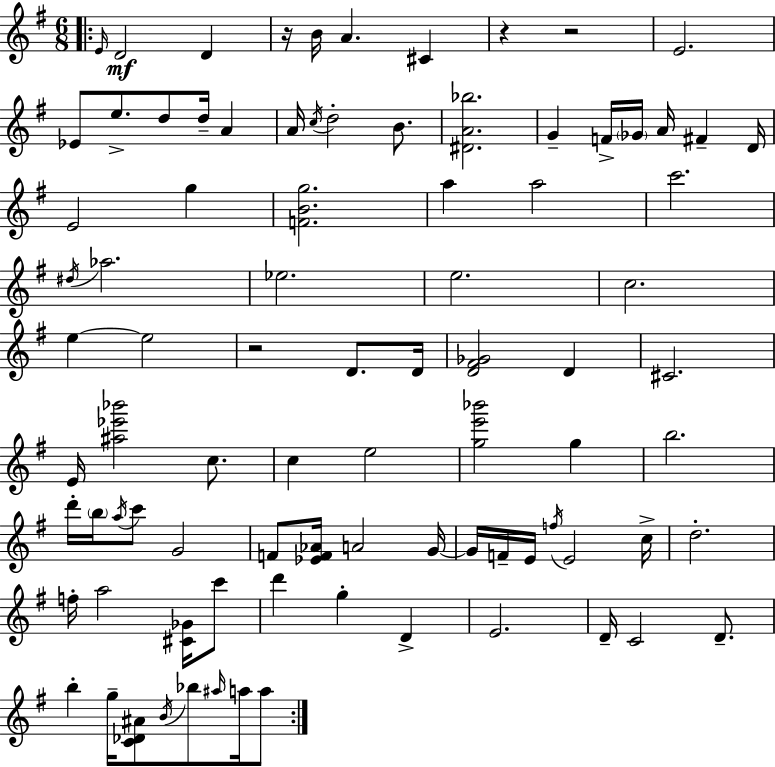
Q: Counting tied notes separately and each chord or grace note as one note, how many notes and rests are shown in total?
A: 88